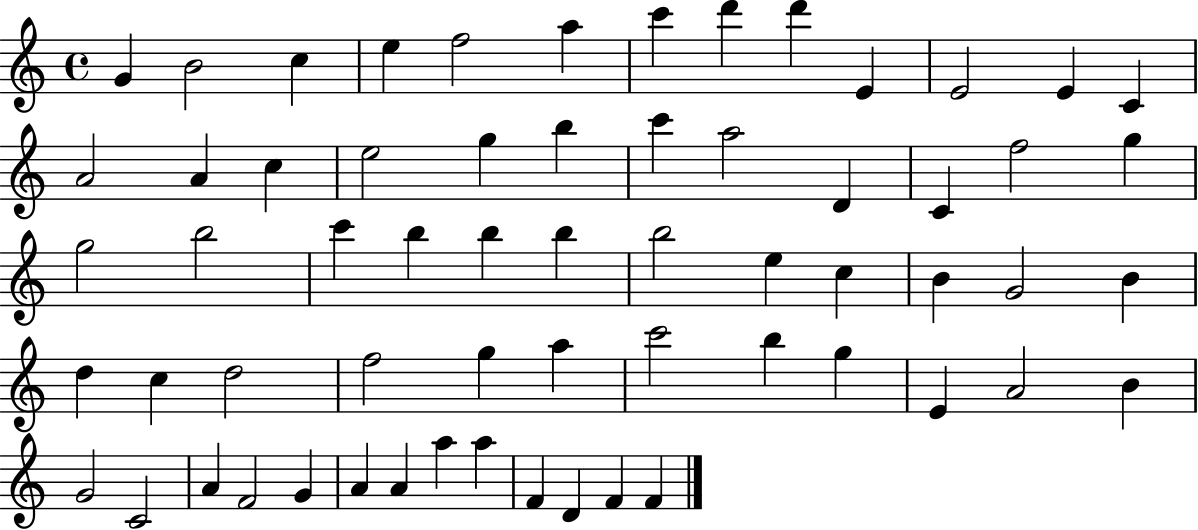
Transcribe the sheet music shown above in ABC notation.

X:1
T:
M:C
L:1/8
K:C
G2 B4 c2 | e2 f4 a2 | c'2 d'2 d'2 E2 | E4 E2 C2 |
A4 A2 c2 | e4 g2 b2 | c'2 a4 D2 | C2 f4 g2 |
g4 b4 | c'2 b2 b2 b2 | b4 e2 c2 | B2 G4 B2 |
d2 c2 d4 | f4 g2 a2 | c'4 b2 g2 | E2 A4 B2 |
G4 C4 | A2 F4 G2 | A2 A2 a2 a2 | F2 D2 F2 F2 |]